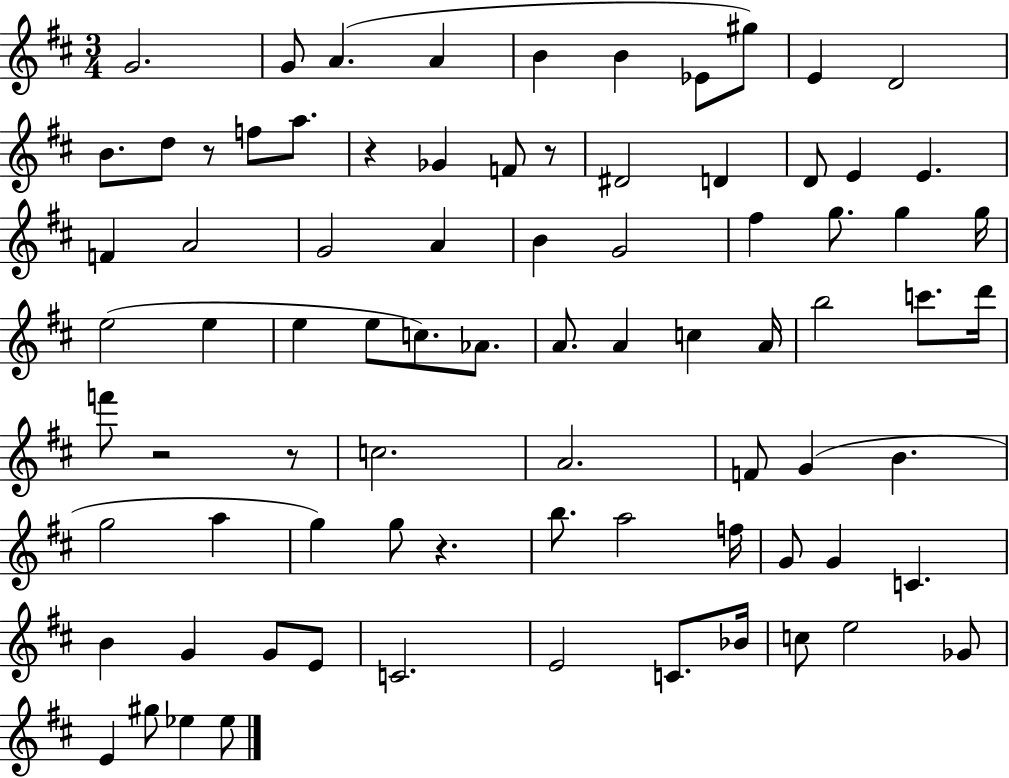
X:1
T:
M:3/4
L:1/8
K:D
G6 | G (A3 A2 | B2 B2 _E ^g) | E2 D4 |
B3/2 d z =f a3/2 | z2 _G2 =F z | ^D4 =D2 | D E2 E3 |
=F2 A4 | G4 A2 | B2 G4 | f2 g3/2 g2 g/2 |
(e4 e2 | e2 e =c3/2) _A3/2 | A3/2 A2 =c2 A/2 | b4 =c'3/2 d'/2 |
=f' z4 z | =c6 | A6 | =F (G2 B3 |
g4 a2 | g2) g z3 | b3/2 a4 =f/2 | G G2 =C3 |
B2 G2 G E | =C6 | E4 =C3/2 _B/2 | =c e4 _G |
E2 ^g _e2 _e |]